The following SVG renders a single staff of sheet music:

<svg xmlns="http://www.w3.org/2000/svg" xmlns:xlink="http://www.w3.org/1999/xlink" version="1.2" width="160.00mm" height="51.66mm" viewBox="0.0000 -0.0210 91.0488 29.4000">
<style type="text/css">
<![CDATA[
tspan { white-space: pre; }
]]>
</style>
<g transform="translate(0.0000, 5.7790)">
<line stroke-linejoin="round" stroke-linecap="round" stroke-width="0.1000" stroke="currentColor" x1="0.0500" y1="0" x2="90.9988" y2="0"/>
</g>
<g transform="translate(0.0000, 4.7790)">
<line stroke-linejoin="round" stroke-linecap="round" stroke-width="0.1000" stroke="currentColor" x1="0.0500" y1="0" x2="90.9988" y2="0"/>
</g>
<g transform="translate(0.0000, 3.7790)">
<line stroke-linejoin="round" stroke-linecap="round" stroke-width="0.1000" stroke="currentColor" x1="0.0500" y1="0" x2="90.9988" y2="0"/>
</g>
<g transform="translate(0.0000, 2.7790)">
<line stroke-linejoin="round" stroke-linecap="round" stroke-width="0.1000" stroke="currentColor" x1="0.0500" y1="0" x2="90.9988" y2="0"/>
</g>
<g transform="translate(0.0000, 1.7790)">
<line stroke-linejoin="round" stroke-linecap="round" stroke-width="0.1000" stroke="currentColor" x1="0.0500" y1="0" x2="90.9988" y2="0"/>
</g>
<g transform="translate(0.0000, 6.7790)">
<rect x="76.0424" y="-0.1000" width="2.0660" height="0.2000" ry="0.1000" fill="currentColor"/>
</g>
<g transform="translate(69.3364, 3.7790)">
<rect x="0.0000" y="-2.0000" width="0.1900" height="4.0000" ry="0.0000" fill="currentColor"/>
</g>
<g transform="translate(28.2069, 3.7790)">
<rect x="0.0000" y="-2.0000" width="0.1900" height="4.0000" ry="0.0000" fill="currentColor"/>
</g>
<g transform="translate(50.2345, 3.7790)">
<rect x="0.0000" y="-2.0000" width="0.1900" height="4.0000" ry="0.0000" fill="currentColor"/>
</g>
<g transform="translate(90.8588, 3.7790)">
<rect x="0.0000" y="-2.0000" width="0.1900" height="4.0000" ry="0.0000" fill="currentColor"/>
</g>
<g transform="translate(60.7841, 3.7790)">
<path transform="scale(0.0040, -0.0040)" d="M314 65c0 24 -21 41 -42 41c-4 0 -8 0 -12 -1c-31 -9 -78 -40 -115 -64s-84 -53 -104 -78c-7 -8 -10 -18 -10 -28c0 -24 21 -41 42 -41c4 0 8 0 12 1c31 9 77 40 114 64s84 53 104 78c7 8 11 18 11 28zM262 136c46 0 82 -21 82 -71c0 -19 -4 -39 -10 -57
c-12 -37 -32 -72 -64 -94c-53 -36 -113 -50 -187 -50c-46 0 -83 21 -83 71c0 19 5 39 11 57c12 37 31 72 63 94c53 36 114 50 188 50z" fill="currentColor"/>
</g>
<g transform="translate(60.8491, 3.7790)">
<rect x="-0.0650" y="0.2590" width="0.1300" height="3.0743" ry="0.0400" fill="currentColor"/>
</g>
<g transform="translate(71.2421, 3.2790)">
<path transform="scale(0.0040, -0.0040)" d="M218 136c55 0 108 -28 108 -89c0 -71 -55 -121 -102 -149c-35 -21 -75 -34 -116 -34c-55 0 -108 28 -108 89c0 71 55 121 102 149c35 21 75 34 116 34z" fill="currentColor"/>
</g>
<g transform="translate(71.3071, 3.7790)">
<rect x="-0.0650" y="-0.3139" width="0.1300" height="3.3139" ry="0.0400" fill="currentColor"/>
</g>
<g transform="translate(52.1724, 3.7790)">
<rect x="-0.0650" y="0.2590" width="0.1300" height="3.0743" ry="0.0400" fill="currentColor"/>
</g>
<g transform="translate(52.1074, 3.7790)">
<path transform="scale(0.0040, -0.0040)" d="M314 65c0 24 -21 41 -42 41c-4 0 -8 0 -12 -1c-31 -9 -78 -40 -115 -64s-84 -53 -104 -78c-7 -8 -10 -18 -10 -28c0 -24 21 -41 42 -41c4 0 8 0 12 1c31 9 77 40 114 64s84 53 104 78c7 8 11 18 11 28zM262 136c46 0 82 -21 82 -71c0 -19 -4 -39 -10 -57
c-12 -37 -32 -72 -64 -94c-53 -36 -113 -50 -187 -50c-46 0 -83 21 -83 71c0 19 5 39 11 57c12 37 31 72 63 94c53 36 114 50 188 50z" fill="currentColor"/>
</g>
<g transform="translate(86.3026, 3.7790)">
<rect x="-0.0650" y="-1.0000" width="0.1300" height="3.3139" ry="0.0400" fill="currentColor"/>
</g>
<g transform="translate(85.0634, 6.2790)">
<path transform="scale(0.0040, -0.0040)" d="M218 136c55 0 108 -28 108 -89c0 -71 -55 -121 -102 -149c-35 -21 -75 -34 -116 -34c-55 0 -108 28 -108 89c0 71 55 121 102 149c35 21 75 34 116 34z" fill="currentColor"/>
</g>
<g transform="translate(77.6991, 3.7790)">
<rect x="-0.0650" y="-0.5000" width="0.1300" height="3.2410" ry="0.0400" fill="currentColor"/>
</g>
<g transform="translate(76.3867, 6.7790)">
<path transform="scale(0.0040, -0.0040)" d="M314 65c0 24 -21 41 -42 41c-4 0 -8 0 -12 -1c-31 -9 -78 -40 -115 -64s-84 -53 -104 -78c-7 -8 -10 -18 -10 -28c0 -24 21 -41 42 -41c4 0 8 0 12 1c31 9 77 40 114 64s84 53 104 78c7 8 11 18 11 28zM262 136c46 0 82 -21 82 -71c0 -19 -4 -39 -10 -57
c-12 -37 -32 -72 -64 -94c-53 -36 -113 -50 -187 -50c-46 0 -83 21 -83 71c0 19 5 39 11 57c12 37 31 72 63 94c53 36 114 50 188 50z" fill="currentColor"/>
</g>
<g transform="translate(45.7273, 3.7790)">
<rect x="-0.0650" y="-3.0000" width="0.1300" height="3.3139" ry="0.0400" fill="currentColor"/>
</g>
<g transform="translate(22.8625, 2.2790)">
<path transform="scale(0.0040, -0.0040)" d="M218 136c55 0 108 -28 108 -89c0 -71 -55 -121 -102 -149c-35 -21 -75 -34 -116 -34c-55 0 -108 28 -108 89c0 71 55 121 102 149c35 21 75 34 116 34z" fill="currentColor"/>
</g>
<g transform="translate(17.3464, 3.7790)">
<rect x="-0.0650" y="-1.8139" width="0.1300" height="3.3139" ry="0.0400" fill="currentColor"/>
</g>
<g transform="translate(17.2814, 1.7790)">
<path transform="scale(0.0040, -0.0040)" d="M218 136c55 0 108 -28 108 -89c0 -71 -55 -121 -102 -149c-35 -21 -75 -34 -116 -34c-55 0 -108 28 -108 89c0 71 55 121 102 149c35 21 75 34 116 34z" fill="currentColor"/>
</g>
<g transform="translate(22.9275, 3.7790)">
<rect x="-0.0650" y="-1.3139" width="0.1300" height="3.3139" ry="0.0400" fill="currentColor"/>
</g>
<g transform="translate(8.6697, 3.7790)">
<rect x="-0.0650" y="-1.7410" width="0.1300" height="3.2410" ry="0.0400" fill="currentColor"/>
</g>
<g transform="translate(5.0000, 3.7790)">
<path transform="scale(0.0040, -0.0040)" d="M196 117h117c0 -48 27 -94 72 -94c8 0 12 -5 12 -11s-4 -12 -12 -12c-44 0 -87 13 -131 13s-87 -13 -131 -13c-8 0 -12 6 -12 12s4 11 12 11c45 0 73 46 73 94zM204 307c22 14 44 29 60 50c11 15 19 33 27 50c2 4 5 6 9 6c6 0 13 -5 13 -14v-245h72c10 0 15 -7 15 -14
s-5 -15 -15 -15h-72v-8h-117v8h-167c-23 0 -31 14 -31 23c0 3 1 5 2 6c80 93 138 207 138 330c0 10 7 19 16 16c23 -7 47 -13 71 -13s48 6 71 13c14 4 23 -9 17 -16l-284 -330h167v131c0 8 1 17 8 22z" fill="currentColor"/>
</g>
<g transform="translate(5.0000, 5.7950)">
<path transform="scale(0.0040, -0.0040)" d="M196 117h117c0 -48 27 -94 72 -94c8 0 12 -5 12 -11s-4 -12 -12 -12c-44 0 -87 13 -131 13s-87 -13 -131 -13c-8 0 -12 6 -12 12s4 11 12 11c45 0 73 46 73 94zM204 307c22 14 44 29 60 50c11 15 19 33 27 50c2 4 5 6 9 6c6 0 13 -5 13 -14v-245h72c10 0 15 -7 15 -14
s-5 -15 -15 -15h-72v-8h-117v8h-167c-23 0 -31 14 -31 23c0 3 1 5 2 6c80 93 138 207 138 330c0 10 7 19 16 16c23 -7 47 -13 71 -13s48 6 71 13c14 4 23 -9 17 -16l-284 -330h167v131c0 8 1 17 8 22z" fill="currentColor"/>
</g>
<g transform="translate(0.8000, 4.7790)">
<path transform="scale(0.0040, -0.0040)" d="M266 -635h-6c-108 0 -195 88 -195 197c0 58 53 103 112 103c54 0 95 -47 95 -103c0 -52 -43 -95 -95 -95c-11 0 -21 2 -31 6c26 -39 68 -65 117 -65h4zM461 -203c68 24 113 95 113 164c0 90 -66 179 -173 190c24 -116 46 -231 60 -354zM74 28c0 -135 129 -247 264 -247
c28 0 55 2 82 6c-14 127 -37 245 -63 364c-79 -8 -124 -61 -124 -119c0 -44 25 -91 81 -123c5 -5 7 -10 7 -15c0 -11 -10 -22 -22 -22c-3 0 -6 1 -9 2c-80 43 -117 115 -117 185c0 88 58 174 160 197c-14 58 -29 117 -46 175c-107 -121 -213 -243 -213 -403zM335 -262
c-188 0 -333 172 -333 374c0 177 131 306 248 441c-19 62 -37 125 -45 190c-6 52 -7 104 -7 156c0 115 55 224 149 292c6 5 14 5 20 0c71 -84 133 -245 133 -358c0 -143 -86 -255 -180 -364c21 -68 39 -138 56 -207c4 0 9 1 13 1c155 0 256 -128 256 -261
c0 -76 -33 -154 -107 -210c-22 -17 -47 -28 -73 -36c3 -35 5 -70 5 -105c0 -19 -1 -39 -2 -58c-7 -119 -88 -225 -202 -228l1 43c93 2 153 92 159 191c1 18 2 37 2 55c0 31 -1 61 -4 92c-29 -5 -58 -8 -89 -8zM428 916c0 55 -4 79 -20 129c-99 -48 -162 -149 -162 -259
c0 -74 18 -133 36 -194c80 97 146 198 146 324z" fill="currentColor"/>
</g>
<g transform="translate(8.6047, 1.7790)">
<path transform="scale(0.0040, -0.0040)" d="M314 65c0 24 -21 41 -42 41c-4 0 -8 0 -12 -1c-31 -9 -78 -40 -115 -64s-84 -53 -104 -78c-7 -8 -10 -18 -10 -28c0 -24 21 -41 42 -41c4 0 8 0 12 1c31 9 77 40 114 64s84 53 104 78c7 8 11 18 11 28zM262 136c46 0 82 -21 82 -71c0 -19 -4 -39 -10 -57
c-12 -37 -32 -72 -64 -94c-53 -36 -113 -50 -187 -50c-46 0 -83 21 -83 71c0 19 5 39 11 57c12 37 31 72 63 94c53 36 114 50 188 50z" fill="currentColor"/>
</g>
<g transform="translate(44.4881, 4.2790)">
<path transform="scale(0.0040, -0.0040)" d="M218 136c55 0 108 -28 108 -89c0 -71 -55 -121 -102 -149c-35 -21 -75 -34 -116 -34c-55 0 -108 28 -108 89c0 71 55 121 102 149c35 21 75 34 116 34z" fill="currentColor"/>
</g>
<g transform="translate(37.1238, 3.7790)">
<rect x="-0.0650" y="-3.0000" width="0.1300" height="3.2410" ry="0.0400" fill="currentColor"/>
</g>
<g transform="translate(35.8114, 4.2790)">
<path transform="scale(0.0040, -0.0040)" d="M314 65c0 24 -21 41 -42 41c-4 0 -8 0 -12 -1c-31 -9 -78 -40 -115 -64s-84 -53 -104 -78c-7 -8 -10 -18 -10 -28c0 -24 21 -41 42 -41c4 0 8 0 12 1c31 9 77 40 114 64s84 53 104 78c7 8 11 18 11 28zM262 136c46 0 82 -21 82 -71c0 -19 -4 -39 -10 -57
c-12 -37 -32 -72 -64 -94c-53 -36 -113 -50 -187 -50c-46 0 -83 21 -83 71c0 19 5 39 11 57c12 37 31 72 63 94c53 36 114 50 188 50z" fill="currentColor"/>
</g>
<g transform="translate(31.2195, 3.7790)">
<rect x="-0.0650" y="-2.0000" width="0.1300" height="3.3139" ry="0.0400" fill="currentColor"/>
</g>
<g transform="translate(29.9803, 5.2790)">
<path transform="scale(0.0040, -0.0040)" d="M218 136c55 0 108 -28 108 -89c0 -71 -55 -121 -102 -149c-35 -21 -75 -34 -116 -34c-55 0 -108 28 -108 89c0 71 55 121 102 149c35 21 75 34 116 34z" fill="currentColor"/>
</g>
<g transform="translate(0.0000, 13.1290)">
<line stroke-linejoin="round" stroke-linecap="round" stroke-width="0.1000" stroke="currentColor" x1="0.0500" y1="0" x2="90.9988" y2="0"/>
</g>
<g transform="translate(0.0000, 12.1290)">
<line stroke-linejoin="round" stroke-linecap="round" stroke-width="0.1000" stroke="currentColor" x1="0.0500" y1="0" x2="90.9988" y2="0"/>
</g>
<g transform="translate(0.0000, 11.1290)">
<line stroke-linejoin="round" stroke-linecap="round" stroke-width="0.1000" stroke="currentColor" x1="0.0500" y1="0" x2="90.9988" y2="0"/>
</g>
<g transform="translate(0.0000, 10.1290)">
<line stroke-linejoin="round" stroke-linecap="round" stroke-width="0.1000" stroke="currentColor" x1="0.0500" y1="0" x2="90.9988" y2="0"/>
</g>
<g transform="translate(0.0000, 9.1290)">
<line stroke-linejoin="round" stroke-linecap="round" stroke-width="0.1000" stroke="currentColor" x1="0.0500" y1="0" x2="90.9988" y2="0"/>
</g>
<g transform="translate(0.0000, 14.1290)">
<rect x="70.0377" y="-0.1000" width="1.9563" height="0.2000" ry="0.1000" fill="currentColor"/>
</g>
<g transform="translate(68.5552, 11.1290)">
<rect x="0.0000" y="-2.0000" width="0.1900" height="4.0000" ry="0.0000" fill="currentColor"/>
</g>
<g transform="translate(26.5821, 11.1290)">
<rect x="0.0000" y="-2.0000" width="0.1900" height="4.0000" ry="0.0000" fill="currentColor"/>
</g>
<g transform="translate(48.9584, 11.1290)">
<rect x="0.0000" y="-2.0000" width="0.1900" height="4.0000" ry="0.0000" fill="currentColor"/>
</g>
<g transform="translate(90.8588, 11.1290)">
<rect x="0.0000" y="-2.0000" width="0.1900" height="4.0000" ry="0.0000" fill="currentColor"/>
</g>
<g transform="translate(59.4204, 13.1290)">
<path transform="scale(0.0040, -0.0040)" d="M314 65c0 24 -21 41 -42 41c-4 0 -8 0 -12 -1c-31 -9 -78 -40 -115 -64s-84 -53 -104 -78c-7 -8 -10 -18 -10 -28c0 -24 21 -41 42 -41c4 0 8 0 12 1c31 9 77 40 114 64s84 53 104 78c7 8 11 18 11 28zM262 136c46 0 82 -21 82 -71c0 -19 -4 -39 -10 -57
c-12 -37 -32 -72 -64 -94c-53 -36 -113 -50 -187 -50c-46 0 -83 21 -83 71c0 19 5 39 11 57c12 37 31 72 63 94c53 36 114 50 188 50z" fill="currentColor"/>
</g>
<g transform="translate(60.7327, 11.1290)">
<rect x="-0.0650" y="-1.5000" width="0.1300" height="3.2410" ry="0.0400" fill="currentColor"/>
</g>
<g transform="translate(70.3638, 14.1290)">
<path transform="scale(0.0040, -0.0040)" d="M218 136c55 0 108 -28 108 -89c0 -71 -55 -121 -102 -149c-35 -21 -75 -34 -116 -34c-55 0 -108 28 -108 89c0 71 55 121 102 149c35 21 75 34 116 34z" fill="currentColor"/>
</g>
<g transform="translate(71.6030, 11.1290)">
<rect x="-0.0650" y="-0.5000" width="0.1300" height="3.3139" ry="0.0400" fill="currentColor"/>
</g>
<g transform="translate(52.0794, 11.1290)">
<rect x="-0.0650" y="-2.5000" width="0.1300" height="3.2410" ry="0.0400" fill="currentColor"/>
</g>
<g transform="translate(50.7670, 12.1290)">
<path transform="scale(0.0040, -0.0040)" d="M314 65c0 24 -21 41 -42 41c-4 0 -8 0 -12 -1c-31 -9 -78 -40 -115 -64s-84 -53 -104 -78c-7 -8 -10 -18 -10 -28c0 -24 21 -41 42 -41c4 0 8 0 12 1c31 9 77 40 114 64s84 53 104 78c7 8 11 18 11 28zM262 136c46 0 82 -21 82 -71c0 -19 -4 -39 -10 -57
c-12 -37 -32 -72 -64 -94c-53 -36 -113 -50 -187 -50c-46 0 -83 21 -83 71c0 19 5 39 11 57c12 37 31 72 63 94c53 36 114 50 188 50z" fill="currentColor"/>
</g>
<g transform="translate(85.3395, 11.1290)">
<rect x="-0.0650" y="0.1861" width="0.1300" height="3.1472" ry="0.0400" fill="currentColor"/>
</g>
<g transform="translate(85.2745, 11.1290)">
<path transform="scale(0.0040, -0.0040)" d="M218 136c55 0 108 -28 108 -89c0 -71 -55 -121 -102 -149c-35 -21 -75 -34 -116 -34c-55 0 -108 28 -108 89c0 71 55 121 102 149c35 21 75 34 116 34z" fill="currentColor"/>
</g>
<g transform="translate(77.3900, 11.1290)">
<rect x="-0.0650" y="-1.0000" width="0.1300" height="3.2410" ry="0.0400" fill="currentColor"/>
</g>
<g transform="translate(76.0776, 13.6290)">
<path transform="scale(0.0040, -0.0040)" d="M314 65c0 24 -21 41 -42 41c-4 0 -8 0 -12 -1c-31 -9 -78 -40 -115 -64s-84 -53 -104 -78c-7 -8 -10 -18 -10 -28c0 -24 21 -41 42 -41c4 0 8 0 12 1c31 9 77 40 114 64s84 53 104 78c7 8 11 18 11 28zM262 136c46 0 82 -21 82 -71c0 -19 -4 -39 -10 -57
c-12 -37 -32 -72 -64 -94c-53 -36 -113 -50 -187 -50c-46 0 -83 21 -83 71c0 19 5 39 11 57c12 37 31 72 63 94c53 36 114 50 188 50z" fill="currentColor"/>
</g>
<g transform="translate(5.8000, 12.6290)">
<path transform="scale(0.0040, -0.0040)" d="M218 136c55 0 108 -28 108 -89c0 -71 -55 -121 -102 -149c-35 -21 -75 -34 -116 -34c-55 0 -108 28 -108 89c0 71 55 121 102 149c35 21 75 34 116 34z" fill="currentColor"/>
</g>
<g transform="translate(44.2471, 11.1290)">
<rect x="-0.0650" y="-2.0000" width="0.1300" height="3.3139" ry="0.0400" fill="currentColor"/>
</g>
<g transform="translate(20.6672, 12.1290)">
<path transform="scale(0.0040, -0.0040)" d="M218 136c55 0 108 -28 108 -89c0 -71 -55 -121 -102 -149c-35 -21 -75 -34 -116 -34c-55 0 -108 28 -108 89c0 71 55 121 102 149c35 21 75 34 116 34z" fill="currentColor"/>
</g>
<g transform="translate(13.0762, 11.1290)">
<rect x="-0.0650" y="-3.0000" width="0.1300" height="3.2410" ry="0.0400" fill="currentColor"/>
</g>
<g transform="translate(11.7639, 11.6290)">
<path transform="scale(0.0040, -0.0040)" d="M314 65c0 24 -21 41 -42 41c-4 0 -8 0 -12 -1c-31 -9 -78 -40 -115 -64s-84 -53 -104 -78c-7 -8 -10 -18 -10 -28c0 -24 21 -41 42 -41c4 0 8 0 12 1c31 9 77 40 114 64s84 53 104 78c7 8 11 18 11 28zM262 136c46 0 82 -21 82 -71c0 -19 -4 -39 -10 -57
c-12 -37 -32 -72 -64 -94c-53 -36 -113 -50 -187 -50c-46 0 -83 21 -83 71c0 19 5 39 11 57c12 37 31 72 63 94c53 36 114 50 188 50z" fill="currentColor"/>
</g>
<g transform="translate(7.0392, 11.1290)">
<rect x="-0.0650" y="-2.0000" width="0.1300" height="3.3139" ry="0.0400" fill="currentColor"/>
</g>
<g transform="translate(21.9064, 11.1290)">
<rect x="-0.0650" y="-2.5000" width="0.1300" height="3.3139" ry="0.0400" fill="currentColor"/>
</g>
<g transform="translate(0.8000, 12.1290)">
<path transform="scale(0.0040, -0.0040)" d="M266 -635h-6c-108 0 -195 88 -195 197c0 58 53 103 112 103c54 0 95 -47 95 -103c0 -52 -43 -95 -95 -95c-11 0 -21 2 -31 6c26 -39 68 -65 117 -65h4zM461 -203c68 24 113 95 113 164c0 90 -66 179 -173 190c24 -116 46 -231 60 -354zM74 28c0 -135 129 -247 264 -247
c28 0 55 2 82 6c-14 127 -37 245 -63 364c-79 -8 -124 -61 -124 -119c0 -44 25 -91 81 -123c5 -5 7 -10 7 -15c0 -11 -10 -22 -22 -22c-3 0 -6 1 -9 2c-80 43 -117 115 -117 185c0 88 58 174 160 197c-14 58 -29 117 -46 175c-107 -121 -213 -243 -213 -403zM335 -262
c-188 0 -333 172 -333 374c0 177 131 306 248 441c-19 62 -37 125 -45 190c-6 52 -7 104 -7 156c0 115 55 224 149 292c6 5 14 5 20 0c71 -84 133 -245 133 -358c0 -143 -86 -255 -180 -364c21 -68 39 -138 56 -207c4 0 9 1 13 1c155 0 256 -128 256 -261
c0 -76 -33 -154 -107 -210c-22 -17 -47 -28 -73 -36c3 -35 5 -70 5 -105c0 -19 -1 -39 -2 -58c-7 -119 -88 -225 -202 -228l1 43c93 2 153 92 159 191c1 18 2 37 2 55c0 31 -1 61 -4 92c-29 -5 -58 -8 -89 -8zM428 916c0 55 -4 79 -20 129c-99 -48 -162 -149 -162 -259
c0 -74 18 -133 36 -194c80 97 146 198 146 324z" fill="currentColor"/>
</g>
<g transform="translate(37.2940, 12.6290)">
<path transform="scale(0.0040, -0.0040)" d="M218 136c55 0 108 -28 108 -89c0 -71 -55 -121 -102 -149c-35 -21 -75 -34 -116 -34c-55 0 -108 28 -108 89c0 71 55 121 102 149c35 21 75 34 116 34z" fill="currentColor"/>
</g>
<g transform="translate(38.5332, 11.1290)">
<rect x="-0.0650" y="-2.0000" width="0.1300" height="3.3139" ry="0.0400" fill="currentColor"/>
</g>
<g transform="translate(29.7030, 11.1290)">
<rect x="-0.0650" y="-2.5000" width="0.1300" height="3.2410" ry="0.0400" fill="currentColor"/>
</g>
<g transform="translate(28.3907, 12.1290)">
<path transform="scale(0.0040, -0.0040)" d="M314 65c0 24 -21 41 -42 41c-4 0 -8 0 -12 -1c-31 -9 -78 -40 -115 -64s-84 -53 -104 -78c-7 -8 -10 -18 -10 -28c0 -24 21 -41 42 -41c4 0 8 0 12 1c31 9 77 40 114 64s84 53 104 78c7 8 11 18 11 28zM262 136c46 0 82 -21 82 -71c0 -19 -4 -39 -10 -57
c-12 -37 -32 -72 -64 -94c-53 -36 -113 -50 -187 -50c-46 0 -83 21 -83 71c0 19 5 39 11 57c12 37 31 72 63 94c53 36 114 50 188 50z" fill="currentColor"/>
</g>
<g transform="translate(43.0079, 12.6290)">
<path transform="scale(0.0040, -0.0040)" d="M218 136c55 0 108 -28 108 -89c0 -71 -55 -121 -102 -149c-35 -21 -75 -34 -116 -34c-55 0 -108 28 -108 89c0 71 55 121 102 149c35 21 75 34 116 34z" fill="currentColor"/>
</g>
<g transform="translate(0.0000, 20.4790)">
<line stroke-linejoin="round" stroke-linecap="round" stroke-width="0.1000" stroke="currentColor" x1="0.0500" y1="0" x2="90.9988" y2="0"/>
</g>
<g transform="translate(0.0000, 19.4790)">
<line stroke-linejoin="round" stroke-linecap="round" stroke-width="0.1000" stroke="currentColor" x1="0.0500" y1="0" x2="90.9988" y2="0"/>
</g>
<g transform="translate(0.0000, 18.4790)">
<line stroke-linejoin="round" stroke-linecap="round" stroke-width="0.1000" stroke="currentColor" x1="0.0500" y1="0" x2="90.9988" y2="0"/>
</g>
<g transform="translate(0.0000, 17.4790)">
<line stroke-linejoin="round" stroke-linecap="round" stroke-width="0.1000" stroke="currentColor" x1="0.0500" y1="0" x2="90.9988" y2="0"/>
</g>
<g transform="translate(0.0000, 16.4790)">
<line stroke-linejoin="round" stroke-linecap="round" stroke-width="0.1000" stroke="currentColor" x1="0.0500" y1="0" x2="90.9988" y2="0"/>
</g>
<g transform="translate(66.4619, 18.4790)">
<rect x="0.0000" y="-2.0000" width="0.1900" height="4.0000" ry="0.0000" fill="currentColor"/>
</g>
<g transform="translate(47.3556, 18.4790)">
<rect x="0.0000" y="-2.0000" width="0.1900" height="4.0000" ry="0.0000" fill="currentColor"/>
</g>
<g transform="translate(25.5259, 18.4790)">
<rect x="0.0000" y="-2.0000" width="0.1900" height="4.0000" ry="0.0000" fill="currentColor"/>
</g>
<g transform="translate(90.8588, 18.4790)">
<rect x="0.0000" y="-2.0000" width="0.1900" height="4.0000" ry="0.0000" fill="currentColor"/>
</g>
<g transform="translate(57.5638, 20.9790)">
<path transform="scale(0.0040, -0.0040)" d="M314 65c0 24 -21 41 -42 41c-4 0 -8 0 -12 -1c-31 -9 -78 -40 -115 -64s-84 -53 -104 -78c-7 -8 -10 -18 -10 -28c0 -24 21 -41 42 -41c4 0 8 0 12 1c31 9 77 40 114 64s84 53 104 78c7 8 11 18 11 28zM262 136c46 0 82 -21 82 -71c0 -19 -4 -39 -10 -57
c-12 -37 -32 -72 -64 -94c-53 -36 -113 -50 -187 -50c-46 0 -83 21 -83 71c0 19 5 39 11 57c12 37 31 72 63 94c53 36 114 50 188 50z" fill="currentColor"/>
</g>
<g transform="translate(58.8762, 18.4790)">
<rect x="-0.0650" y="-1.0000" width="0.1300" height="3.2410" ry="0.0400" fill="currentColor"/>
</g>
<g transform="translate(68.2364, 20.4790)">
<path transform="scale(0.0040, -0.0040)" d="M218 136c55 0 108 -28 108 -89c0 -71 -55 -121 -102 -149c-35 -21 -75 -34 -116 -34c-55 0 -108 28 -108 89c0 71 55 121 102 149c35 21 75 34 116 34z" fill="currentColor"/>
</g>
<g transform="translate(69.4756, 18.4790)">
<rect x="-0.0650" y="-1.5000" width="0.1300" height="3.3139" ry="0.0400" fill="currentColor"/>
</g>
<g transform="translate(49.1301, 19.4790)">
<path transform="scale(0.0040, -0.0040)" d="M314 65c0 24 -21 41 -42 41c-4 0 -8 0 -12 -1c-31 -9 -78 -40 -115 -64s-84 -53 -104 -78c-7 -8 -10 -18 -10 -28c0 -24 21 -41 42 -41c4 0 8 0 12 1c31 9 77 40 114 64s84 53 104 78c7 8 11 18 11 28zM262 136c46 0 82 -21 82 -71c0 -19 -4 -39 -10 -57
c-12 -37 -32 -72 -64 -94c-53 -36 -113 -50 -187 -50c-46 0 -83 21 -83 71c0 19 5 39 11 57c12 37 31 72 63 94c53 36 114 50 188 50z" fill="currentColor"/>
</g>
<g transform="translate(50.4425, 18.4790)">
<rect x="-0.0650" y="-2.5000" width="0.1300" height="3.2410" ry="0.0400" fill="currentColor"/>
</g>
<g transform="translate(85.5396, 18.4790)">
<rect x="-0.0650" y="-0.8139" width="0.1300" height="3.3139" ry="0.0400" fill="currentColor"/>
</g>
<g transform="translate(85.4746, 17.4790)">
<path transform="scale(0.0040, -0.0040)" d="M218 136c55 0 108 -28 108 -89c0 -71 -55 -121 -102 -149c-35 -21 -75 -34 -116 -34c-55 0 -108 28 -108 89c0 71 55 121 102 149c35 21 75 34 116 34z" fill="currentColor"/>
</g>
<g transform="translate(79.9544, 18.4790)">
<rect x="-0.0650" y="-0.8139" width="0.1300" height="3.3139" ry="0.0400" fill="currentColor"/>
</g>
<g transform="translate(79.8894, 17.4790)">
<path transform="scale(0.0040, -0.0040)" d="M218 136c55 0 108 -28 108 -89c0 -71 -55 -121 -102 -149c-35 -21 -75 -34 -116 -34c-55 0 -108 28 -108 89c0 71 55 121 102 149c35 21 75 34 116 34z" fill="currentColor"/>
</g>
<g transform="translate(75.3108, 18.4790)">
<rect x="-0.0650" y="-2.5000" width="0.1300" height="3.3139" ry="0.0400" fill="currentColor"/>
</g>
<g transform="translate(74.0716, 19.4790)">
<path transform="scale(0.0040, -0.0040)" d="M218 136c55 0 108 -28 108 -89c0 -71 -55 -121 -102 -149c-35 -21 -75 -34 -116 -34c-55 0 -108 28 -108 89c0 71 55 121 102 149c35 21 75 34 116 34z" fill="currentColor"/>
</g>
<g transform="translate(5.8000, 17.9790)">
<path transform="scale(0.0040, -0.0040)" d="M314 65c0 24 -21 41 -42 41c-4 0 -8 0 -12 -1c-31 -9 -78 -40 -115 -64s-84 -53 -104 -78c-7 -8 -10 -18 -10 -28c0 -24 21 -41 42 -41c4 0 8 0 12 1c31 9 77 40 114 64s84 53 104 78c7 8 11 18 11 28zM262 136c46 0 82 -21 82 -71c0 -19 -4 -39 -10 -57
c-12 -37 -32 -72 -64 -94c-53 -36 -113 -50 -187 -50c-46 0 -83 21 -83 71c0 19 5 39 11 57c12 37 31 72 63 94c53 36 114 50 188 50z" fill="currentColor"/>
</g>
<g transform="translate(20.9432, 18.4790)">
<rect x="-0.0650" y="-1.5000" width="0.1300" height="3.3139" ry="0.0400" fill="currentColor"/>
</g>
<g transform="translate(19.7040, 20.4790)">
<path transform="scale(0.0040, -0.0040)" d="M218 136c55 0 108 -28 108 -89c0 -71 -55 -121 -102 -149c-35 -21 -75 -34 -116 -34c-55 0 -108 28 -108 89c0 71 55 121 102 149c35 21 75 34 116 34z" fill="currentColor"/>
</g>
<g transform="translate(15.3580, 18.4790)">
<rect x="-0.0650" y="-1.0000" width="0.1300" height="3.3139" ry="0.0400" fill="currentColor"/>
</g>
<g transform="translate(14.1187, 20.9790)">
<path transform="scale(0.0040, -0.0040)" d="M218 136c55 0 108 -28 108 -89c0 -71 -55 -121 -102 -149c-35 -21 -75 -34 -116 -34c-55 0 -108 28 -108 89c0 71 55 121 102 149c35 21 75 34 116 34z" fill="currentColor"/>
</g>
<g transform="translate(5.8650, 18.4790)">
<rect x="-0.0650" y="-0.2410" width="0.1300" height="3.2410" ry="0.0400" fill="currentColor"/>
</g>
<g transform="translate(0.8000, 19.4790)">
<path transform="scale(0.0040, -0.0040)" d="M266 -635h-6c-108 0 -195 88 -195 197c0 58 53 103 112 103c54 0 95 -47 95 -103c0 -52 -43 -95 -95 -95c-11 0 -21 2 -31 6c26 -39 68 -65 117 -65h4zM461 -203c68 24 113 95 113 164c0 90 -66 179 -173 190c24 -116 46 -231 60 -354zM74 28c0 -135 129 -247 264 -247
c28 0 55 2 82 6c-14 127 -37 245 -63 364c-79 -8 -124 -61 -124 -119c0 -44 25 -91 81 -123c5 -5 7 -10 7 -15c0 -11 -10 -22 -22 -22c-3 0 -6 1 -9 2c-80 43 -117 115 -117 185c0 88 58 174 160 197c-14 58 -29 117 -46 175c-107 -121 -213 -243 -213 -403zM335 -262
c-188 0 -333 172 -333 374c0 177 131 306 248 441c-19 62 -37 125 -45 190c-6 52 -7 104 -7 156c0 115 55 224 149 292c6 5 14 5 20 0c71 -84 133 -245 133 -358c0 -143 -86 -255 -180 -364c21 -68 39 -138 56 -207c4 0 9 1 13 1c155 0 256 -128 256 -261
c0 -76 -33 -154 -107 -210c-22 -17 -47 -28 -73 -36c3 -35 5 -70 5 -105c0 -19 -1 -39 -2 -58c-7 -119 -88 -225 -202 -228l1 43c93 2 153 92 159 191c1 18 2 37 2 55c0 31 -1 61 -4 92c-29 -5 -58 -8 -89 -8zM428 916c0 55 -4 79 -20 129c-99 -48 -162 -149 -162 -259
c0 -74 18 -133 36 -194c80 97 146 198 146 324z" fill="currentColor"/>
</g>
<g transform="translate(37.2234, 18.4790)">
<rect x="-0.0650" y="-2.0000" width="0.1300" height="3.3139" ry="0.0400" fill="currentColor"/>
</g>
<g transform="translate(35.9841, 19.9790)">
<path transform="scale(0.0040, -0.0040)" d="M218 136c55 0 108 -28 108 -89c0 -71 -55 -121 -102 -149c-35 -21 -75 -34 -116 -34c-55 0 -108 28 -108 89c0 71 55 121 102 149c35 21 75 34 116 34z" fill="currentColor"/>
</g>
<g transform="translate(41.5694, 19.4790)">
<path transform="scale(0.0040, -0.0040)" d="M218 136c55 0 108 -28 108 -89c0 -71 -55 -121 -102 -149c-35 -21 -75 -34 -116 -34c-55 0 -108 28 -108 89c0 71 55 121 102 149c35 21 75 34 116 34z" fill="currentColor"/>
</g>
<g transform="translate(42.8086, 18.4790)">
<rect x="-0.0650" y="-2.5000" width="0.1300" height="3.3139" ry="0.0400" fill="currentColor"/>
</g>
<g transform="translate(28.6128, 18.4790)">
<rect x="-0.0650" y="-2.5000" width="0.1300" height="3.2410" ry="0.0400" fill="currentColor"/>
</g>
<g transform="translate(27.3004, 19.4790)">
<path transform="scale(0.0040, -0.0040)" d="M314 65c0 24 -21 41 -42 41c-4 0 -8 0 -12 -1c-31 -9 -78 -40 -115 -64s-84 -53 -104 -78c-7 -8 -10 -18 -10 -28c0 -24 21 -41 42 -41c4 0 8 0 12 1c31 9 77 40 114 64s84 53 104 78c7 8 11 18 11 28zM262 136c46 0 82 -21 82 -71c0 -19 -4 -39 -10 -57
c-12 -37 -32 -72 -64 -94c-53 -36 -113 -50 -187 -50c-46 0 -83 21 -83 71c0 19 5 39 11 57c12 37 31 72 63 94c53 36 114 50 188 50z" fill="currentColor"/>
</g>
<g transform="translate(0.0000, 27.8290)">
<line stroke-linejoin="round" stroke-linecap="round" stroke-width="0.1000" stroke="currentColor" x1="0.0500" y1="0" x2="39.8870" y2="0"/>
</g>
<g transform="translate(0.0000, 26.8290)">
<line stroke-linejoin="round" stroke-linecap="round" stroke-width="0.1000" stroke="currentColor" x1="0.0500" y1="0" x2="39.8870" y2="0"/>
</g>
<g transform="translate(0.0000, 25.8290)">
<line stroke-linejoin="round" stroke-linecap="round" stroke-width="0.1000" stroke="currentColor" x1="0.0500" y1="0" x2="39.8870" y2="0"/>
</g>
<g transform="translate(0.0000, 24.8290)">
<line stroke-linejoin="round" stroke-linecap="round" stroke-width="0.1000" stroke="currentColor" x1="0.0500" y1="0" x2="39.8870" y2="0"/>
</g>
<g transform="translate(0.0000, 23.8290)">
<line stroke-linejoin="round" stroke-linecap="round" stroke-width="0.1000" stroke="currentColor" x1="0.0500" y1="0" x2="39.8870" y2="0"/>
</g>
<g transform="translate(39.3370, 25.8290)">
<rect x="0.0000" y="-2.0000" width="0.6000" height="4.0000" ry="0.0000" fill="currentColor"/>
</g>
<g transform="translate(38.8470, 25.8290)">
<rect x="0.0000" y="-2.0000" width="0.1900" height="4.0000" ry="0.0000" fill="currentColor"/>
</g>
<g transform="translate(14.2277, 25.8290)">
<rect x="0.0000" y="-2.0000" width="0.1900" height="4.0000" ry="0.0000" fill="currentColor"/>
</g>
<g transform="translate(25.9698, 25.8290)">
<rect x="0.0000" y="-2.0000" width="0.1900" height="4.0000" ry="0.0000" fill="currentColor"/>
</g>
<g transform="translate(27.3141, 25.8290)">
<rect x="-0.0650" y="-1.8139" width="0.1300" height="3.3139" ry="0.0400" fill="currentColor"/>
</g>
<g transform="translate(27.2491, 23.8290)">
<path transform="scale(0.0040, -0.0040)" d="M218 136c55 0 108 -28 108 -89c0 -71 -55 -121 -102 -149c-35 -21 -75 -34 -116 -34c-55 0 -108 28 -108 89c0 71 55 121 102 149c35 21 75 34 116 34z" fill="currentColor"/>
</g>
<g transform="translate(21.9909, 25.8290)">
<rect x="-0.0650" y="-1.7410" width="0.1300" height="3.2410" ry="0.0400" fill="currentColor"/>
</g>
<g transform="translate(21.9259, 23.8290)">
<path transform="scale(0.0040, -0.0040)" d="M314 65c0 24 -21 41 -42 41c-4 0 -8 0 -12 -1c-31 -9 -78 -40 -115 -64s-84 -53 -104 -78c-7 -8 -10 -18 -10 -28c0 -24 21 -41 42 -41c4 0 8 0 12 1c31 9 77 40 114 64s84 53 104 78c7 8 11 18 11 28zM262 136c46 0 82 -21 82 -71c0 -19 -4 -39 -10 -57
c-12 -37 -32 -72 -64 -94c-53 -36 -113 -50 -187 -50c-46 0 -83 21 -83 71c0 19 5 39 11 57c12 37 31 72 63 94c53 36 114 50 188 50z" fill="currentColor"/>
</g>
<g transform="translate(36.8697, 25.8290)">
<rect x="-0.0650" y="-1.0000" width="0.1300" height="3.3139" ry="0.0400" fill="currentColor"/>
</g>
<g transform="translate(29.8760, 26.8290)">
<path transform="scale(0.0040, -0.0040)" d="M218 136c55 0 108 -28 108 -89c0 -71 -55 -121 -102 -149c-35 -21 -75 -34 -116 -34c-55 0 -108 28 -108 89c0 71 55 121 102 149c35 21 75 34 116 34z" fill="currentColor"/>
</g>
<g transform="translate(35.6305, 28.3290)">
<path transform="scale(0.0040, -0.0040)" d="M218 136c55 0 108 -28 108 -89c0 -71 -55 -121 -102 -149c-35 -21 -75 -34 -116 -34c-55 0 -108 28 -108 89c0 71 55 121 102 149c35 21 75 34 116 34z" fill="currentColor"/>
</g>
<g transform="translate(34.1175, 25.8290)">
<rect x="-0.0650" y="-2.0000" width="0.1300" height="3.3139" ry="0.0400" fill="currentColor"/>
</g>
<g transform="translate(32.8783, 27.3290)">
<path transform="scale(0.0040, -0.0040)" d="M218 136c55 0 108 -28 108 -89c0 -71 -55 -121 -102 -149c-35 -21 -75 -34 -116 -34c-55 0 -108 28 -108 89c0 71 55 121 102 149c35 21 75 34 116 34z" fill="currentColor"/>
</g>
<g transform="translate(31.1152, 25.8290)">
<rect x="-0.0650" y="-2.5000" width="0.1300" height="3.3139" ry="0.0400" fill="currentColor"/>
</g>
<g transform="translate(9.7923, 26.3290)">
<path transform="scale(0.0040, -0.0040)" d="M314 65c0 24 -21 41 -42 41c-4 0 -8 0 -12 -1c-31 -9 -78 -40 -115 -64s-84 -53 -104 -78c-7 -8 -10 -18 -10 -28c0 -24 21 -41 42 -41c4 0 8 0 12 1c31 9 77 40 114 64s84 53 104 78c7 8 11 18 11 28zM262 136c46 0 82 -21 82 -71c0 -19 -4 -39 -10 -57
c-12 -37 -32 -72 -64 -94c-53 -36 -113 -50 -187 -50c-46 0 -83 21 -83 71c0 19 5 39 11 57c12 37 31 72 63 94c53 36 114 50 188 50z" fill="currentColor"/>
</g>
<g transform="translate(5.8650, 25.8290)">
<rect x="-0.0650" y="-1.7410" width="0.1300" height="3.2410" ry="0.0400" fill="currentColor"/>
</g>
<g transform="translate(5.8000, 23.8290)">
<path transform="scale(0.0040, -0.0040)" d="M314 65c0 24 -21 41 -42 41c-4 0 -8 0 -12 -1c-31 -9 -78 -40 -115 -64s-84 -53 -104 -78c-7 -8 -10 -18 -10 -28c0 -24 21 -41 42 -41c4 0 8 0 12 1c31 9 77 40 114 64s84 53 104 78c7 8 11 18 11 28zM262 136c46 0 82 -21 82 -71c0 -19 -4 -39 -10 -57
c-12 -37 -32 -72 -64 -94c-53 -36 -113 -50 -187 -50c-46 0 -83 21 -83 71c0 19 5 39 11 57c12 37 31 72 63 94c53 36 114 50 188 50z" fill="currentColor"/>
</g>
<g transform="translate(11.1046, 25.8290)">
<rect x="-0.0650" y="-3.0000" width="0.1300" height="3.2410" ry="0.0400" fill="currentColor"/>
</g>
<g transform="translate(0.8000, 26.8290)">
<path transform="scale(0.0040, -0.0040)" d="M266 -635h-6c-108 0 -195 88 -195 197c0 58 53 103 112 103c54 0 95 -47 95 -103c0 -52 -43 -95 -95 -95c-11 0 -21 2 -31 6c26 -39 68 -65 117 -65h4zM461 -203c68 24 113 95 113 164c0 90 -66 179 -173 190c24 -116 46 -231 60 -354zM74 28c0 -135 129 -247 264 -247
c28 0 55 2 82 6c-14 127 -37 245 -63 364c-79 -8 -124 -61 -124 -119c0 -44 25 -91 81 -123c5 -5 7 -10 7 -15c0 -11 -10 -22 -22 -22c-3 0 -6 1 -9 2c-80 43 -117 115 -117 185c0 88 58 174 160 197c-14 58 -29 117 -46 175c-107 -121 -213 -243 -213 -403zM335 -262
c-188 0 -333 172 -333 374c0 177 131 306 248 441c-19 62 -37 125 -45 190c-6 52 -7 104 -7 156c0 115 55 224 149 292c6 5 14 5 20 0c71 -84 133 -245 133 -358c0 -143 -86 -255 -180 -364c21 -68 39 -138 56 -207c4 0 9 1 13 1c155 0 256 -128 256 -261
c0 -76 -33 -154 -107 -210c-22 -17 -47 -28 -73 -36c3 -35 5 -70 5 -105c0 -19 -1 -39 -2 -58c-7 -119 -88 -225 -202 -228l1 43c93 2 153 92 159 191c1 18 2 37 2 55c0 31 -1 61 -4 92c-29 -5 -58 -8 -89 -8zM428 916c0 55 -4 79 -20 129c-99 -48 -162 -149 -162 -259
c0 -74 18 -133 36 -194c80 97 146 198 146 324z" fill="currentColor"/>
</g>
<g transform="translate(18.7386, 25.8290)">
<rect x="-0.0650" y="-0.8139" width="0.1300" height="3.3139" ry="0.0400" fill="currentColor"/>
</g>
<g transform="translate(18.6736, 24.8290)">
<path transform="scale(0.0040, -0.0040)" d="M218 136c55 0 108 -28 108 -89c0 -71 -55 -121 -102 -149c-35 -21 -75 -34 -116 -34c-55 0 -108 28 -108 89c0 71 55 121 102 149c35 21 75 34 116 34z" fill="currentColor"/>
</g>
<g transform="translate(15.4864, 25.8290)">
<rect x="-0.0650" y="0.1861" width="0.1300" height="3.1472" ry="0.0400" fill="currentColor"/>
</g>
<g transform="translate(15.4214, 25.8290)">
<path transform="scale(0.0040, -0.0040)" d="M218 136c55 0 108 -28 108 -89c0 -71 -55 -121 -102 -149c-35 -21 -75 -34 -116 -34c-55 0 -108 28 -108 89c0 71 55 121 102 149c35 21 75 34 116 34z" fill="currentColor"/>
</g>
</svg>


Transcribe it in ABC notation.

X:1
T:
M:4/4
L:1/8
K:C
f4 f2 e2 | F2 A4 A2 | B4 B4 | c2 C4 D2 |
F2 A4 G2 | G4 F2 F2 | G4 E4 | C2 D4 B2 |
c4 D2 E2 | G4 F2 G2 | G4 D4 | E2 G2 d2 d2 |
f4 A4 | B2 d2 f4 | f2 G2 F2 D2 |]